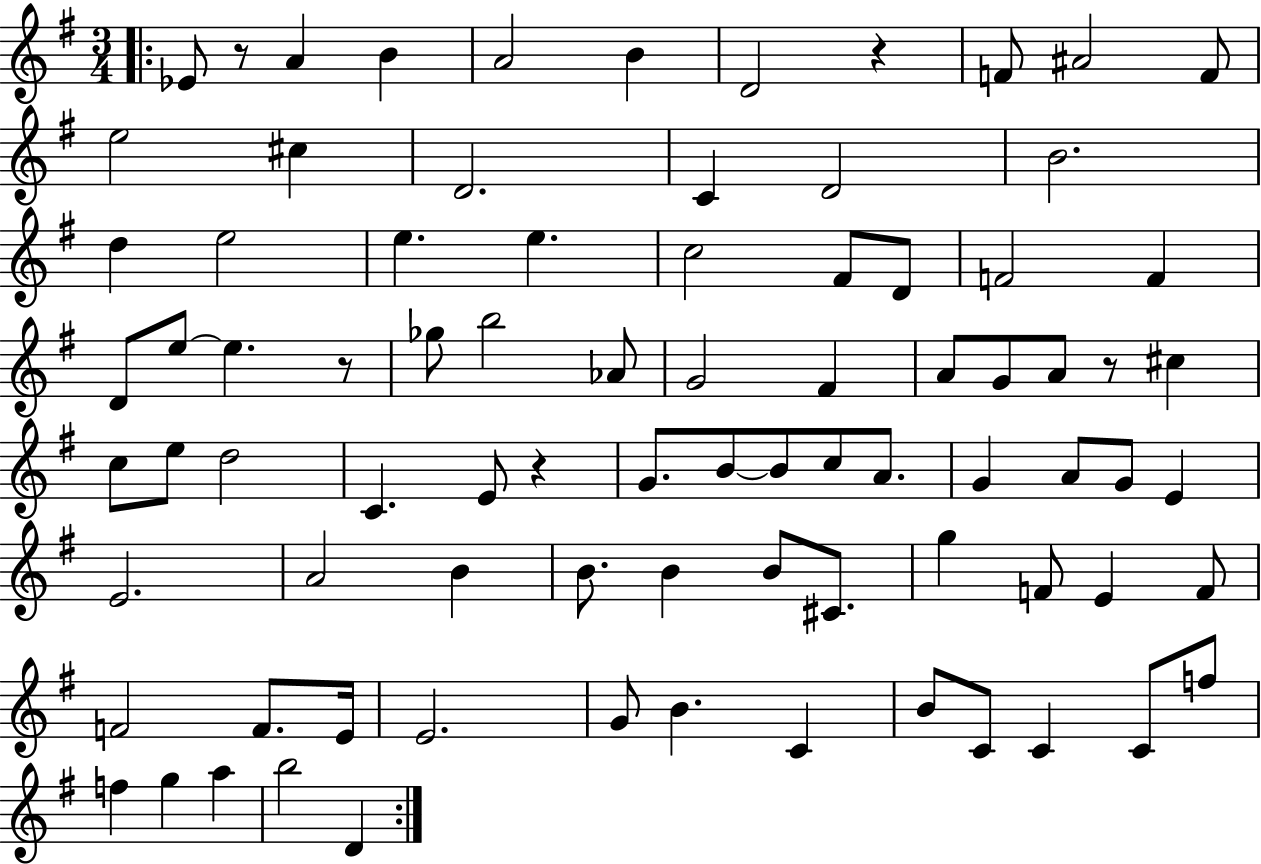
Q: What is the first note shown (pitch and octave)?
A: Eb4